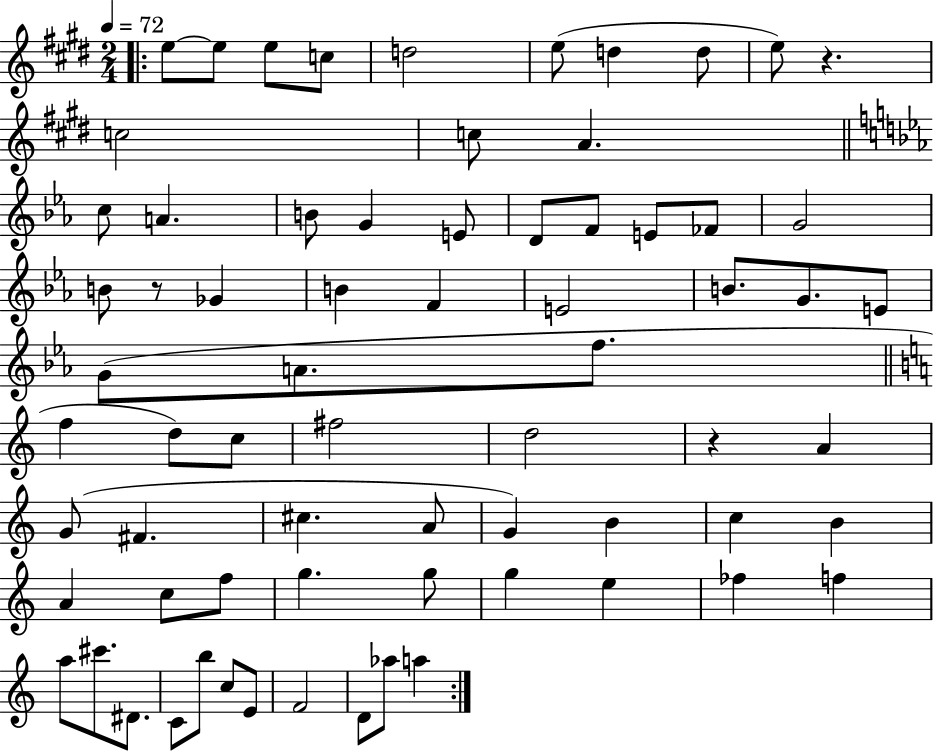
X:1
T:
M:2/4
L:1/8
Q:1/4=72
K:E
|: e- e e =c | =d4 | (e =d2 =d | e) z3 |
=c4 | =c A3 ||
K:Cm
c =A3 | =B G2 =E | D F =E _F | G4 |
=B z _G2 | =B2 F2 | =E4 | =B3/2 G3/2 =E |
(G =A3/2 f3/2 ||
K:C
f2 d) c | ^f4 | d4 | z2 A2 |
(G ^F3 | ^c3 A | G2) B2 | c2 B2 |
A2 c f | g3 g | g2 e2 | _f2 =f2 |
a ^c'3/2 ^D3/2 | C b c E | F4 | D _a =a2 :|